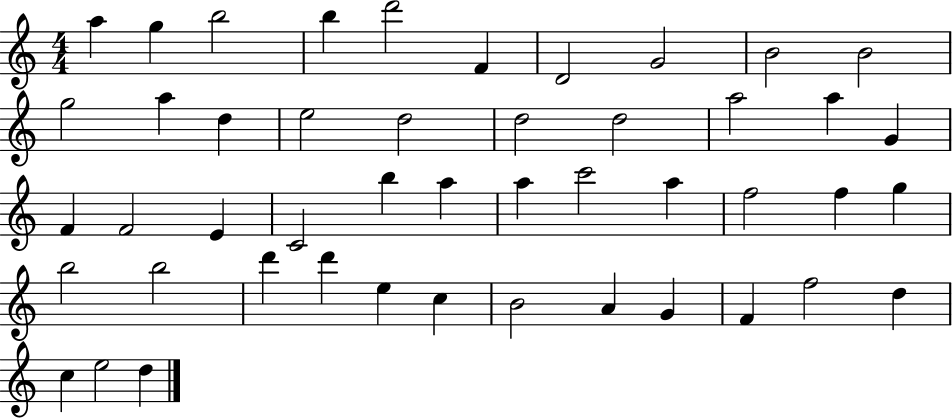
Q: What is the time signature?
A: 4/4